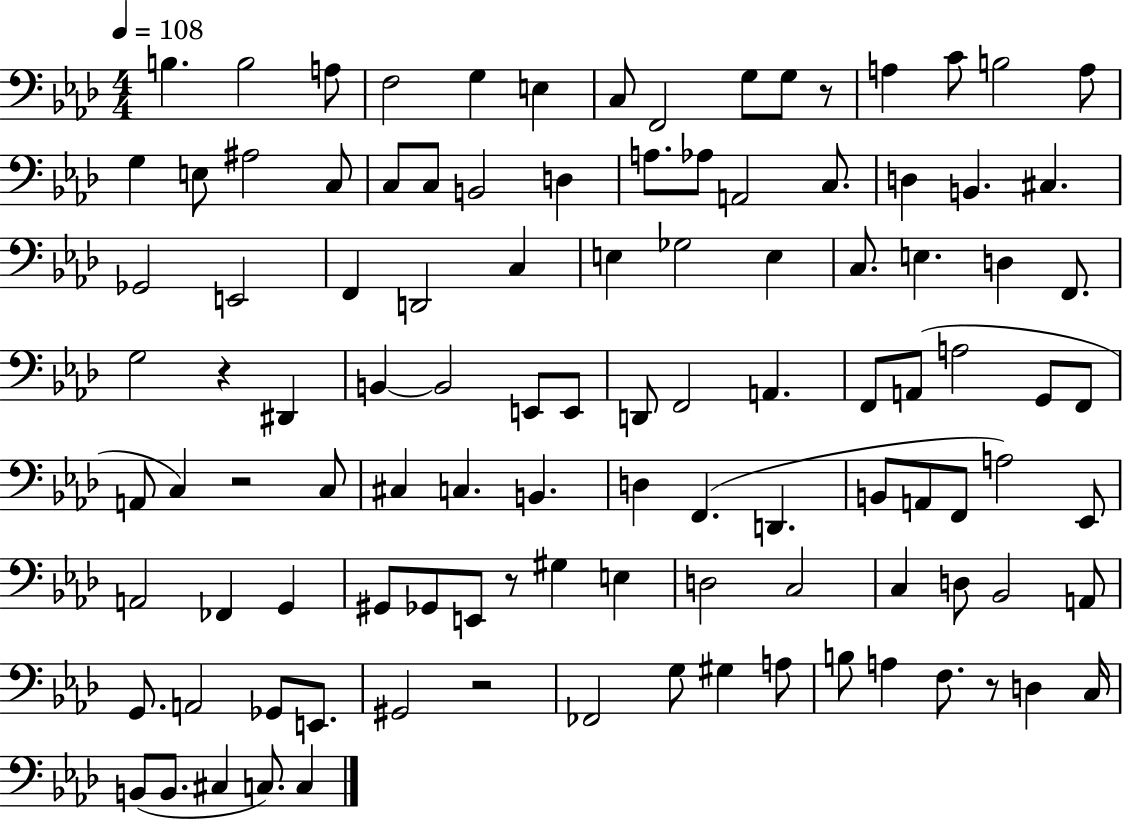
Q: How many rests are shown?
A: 6